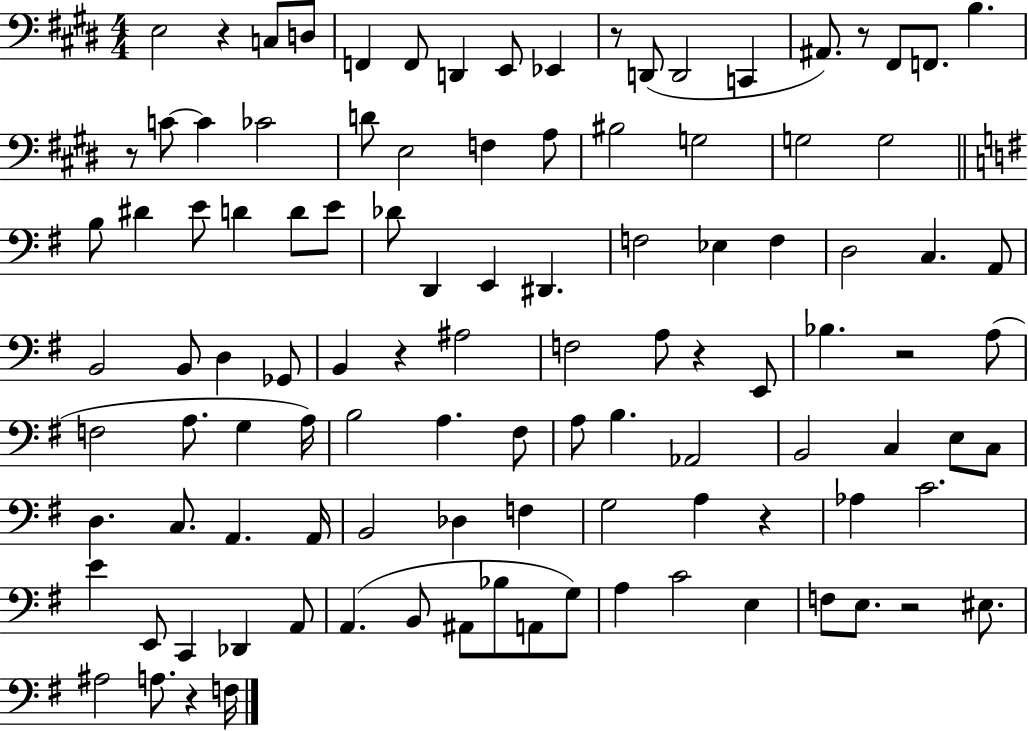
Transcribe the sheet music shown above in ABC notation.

X:1
T:
M:4/4
L:1/8
K:E clef=bass
E,4 z2 =C, =D, | =F,,2 =F,, =D,,2 E,, _E,,2 | z (=D,, =D,,4 =C,,2 | ^A,,3/2) z F,, =F,,3/2 B,3 |
z =C- =C2 _C4 | =D E,4 =F,2 A, | ^B,4 =G,4 | =G,4 =G,4 ||
K:G clef=bass
B, ^D2 E =D2 =D E | _D =D,,2 E,,2 ^D,,3 | =F,4 _E,2 =F,2 | D,4 C,3 A,, |
B,,4 B,, D,2 _G,, | B,,2 z2 ^A,4 | =F,4 A, z2 E,, | _B,3 z4 (A, |
=F,4 A,3/2 G,2 A,/2) | B,4 A,3 F, | A, B,3 _A,,4 | B,,4 C,2 E, C, |
D,3 C,3/2 A,,3 A,,/2 | B,,4 _D,2 =F,2 | G,4 A,2 z2 | _A,2 C6 |
E2 E,, C,,2 _D,,2 A,, | (A,,3 B,, ^A,, _B, =A,, G,) | A,2 C4 E,2 | =F, E,3/2 z4 ^E,3/2 |
^A,4 =A,3/2 z2 =F,/2 |]